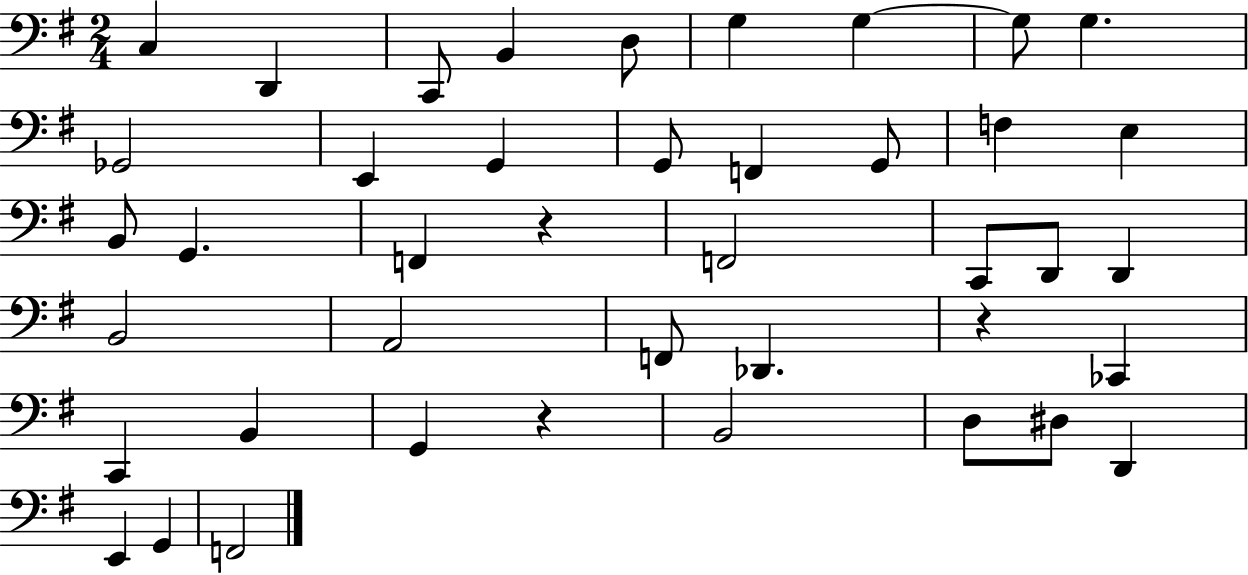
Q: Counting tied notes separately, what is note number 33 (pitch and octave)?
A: B2